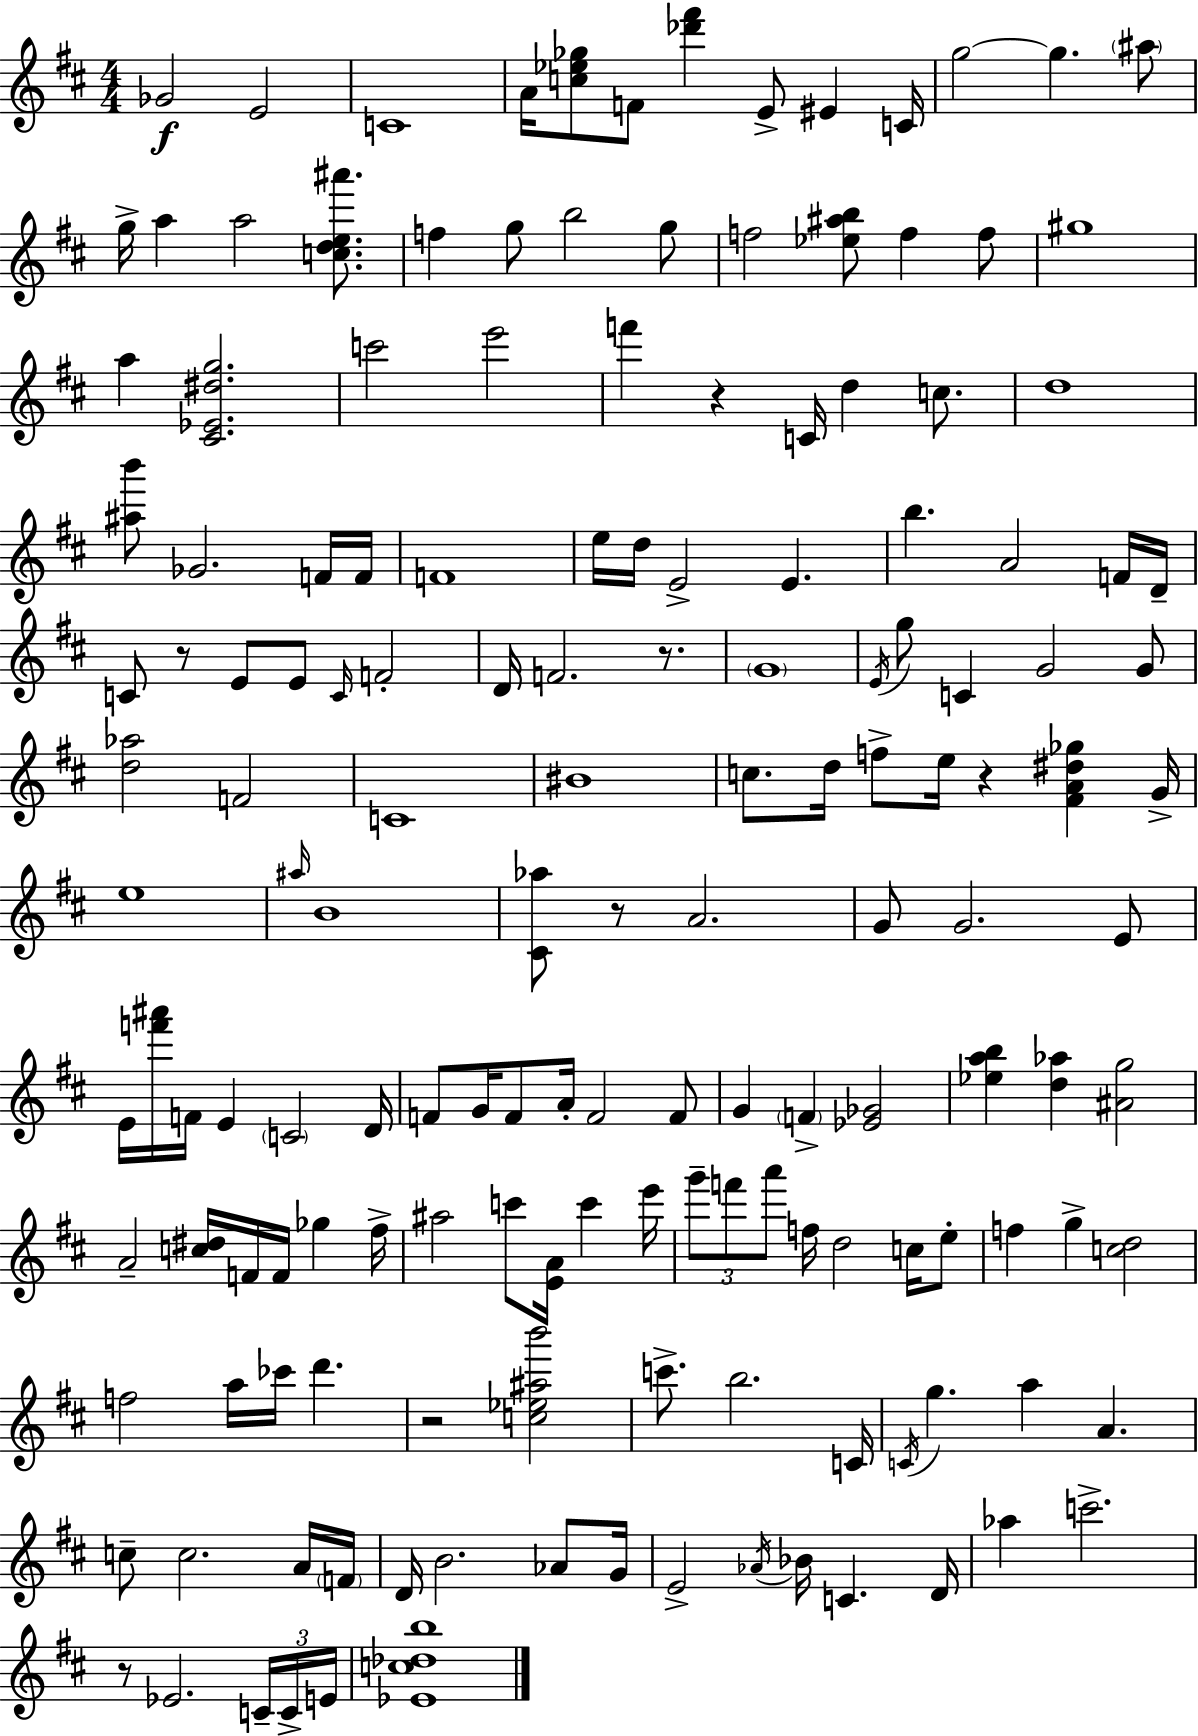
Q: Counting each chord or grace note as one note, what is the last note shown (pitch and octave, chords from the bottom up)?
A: [Eb4,C5,Db5,B5]